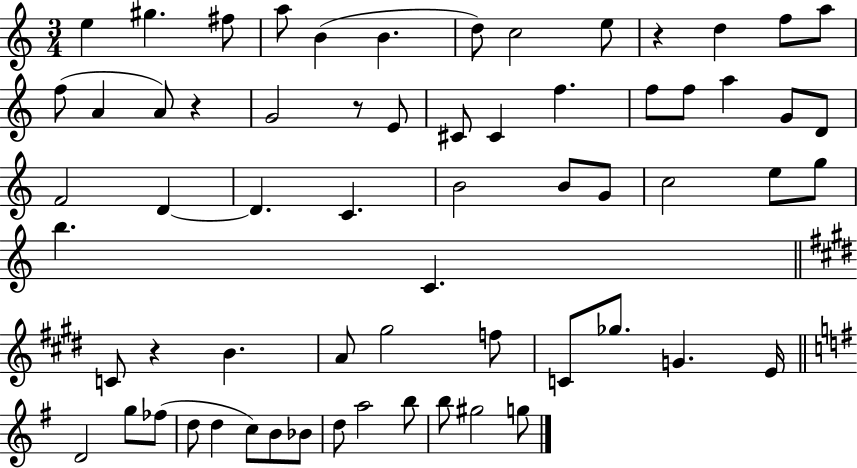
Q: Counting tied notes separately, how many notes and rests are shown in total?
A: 64